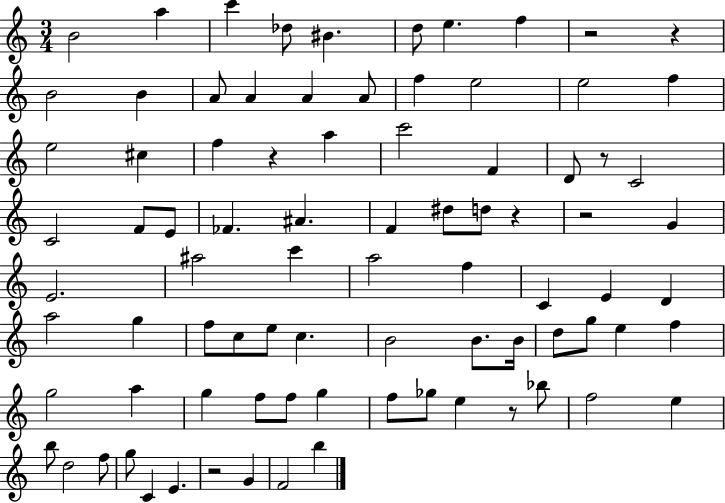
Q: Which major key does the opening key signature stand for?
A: C major